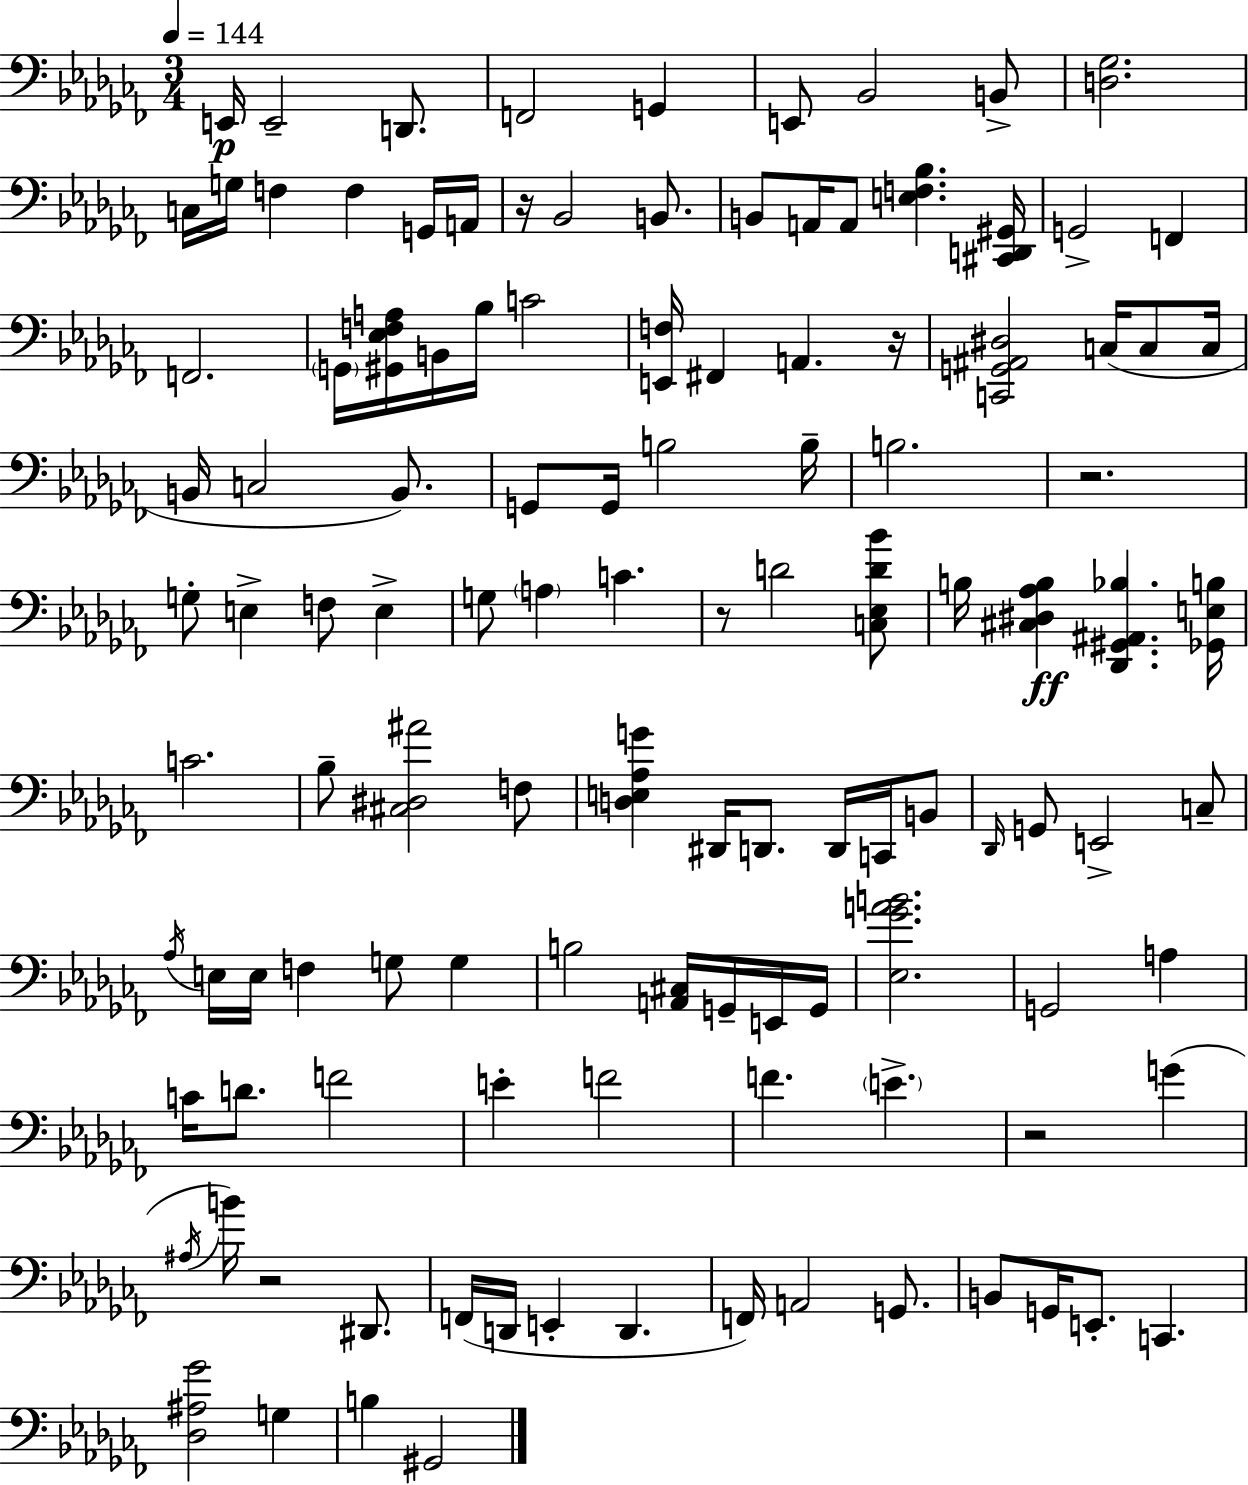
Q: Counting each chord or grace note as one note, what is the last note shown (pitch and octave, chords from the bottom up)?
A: G#2